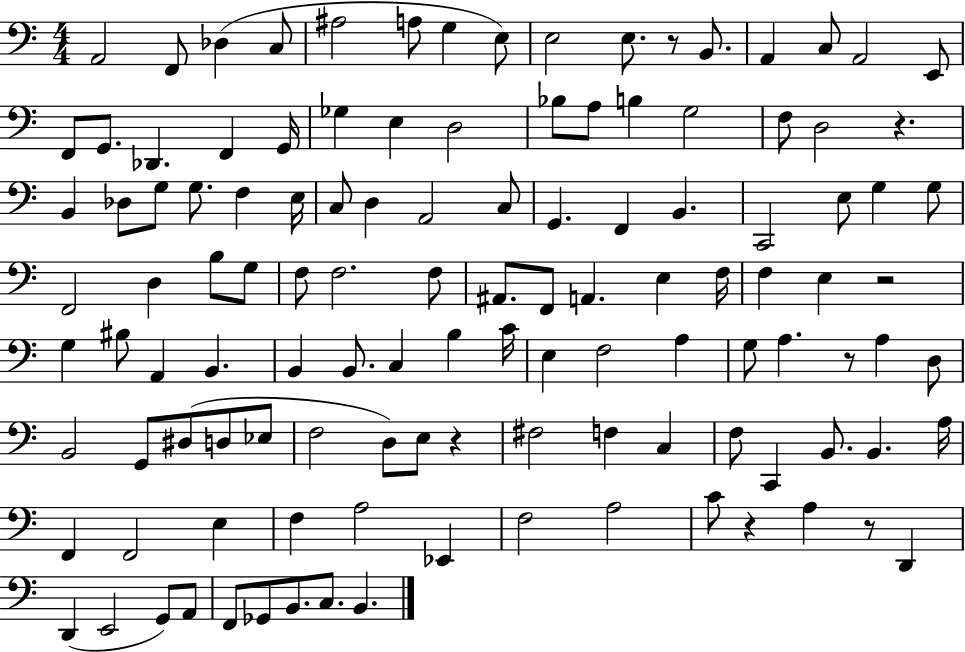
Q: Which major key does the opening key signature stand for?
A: C major